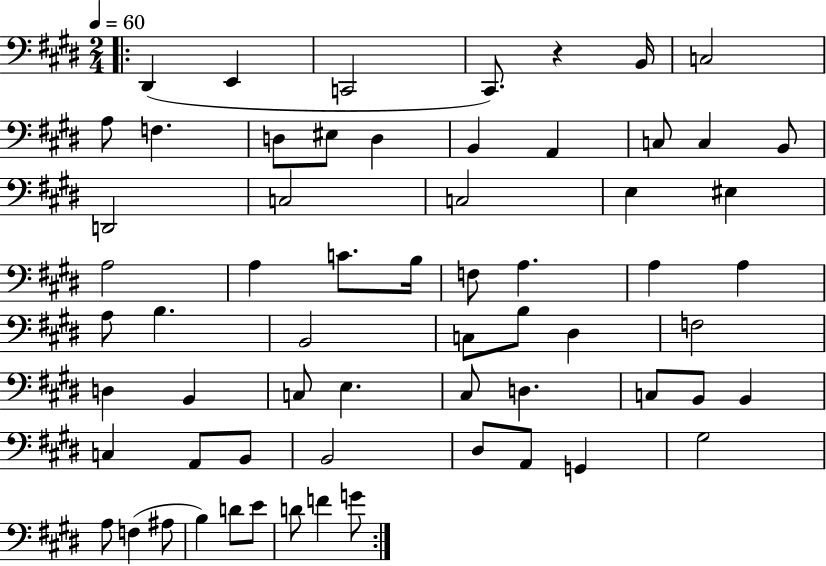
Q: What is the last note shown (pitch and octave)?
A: G4